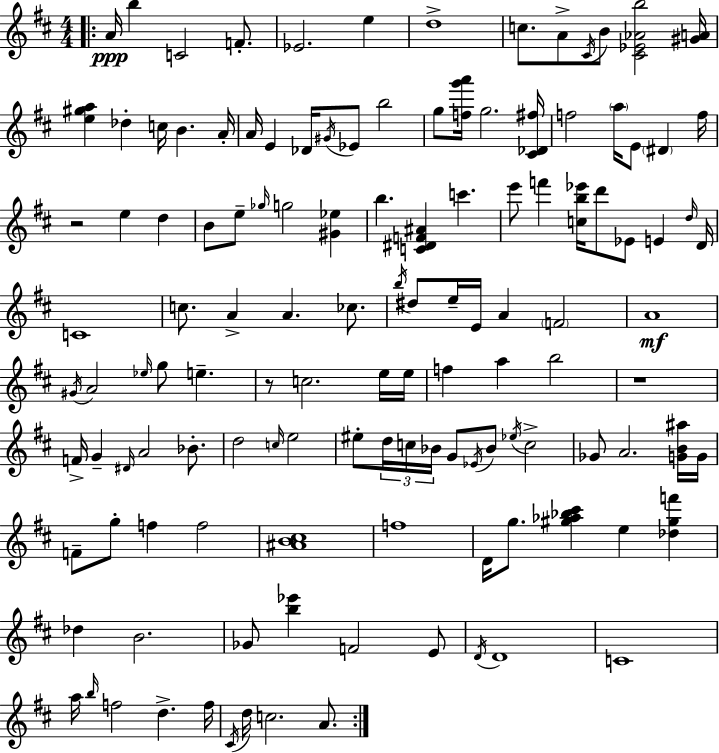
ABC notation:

X:1
T:
M:4/4
L:1/8
K:D
|: !ppp!A/2 b2 =C4 .=F3/2 | _E6 =e2 | !accent!d8 | =c3/2 !accent!A {/^C/2} B [^C_E_Ab]4 [^G=A]/2 |
[e^ga]2 ._d2 =c/2 B3 .A/2 | A/2 E2 _D/2 {/^G/2} _E b4 | g [=fg'a']/2 g6 [C_D^f]/2 | =f4 a/2 E ^D2 =f/2 |
z4 e2 d2 | B !tenuto!e {_g/2} =g4 [^G_e]2 | b3 [=C^D=F^A]2 =c'3 | e' =f'2 [=cb_e']/2 d' _E =E2 {d/2} D/2 |
=C8 | =c3/2 !accent!A2 A3 _c3/2 | {/b/2} ^d !tenuto!e/2 E/2 A2 =F4 | !mf!A8 |
{/^G/2} A4 {_e/2} =g !tenuto!=e3 | z =c6 e/2 e/2 | =f2 a2 b4 | z8 |
!accent!=F/2 !tenuto!G2 {^D/2} A4 ._B3/2 | d4 {=c/2} e4 | .^e (3d/2 =c/2 _B/2 G {/_E/2} _B {/_e/2} !accent!=c4 | _G A6 [=GB^a]/2 =G/2 |
!tenuto!=F .g =f2 =f4 | [^ABc]8 | =f8 | D/2 g3/2 [^g_a_bc']2 e2 [_d^g=f']2 |
_d2 B6 | _G [b_e']2 =F4 =E | {/D/2} D8 | =C8 |
a/2 {b/2} =f4 !accent!d3 =f/2 | {/C/2} d/2 =c6 A3/2 :|